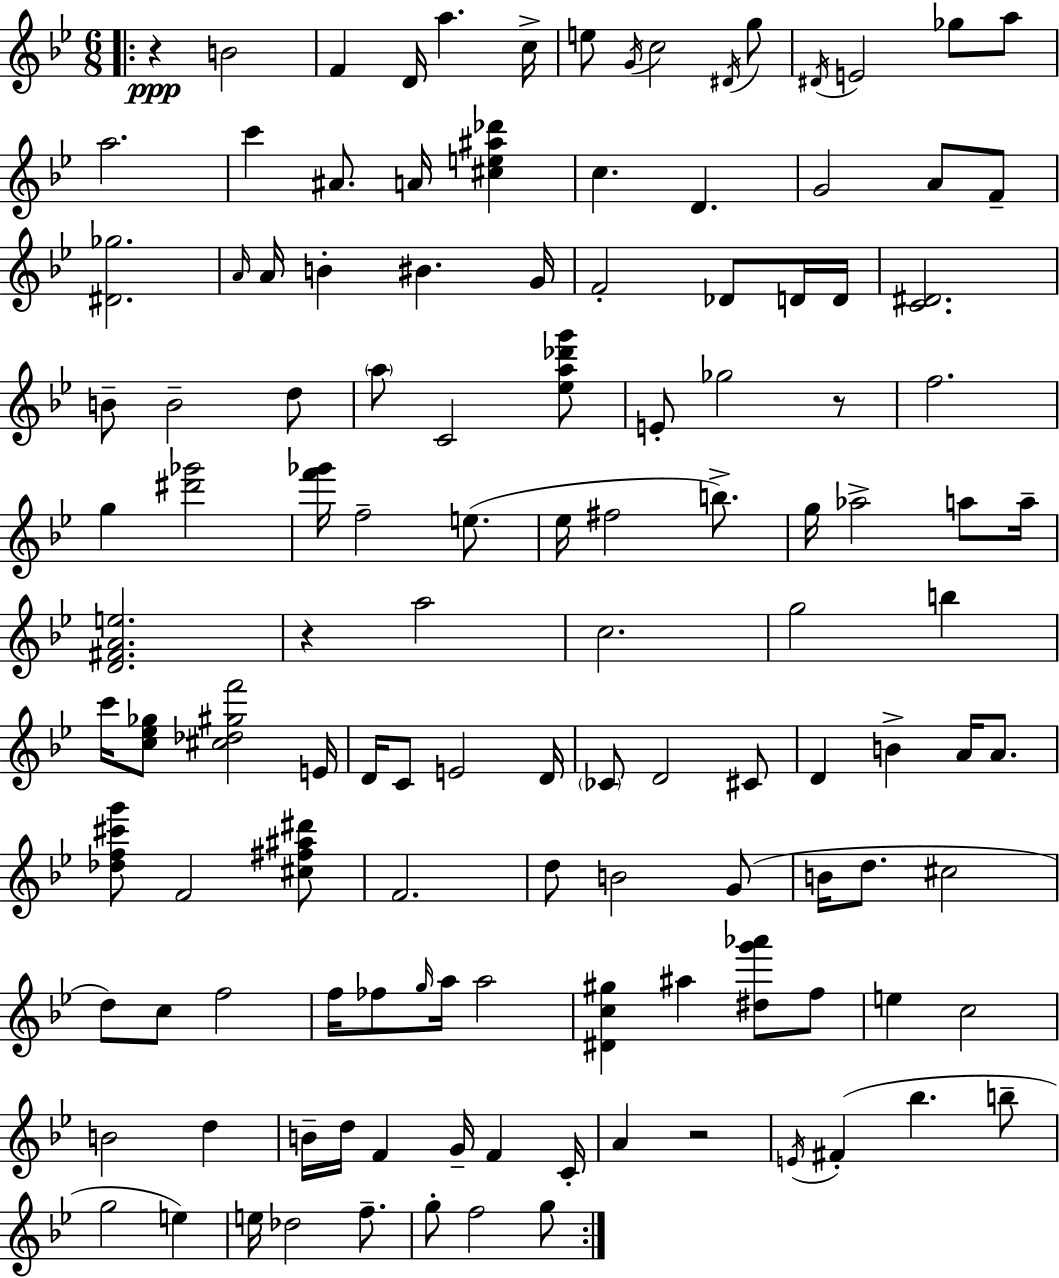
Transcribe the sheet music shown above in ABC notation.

X:1
T:
M:6/8
L:1/8
K:Gm
|: !ppp!z2 =B4 | F2 D/2 a3 !accent!c/2 | =e {/G/2} c4 {/^D/2} g | {/^D/2} =E4 _g a |
a6 | c'2 ^A3/2 =A/2 [^c=e^a_d']2 | c3 D3 | G4 A !tenuto!F |
[^D_g]6 | {A/2} A/2 .=B2 ^B3 G/2 | .F4 _D =D/2 =D/2 | [C^D]6 |
!tenuto!=B !tenuto!=B4 d | a C4 [ea_d'g'] | .=E _g4 z | f6 |
g2 [^d'_g']4 | [f'_g']/2 !tenuto!f4 (=e3/2 | e/2 ^f4 !accent!=b3/2) | g/2 !accent!_a4 =a !tenuto!=a/2 |
[D^FA=e]6 | z2 a4 | c6 | g4 =b2 |
c'/2 [ce_g] [^c_d^gf']4 =E/2 | D/2 C =E4 D/2 | _C D4 ^C | D2 !accent!=B2 A/2 A3/2 |
[_df^c'g'] F4 [^c^f^a^d'] | F6 | d =B4 (G | =B/2 d3/2 ^c4 |
d) c f4 | f/2 _f {g/2} a/2 a4 | [^Dc^g]2 ^a2 [^d=g'_a'] f | =e2 c4 |
=B4 d2 | !tenuto!=B/2 d/2 F2 !tenuto!G/2 F2 .C/2 | A2 z4 | {/=E/2} (.^F2 b3 !tenuto!=b |
g4 =e2) | =e/2 _d4 !tenuto!f3/2 | .g f4 g :|